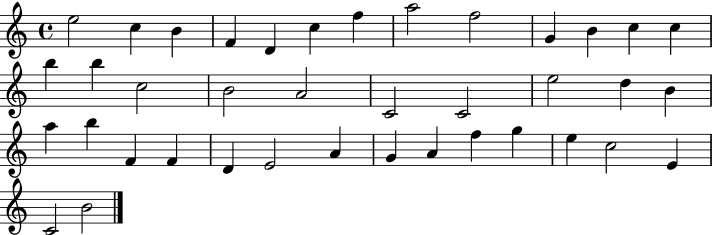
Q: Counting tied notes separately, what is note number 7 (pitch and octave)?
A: F5